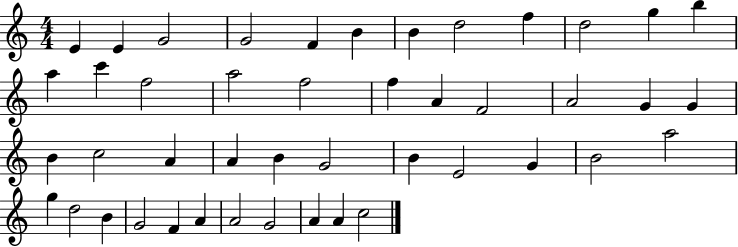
E4/q E4/q G4/h G4/h F4/q B4/q B4/q D5/h F5/q D5/h G5/q B5/q A5/q C6/q F5/h A5/h F5/h F5/q A4/q F4/h A4/h G4/q G4/q B4/q C5/h A4/q A4/q B4/q G4/h B4/q E4/h G4/q B4/h A5/h G5/q D5/h B4/q G4/h F4/q A4/q A4/h G4/h A4/q A4/q C5/h